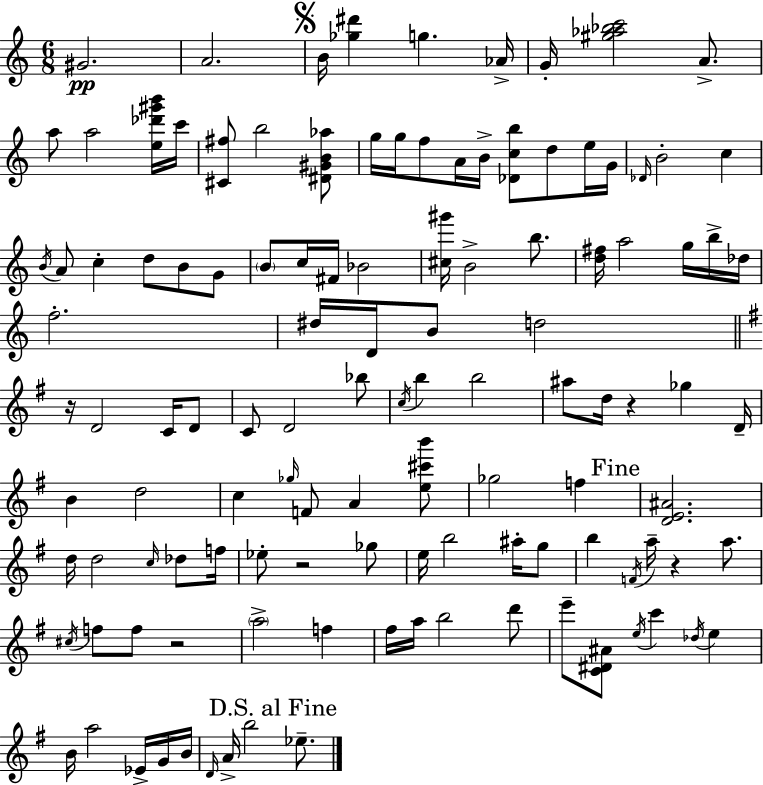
{
  \clef treble
  \numericTimeSignature
  \time 6/8
  \key a \minor
  gis'2.\pp | a'2. | \mark \markup { \musicglyph "scripts.segno" } b'16 <ges'' dis'''>4 g''4. aes'16-> | g'16-. <gis'' aes'' bes'' c'''>2 a'8.-> | \break a''8 a''2 <e'' des''' gis''' b'''>16 c'''16 | <cis' fis''>8 b''2 <dis' gis' b' aes''>8 | g''16 g''16 f''8 a'16 b'16-> <des' c'' b''>8 d''8 e''16 g'16 | \grace { des'16 } b'2-. c''4 | \break \acciaccatura { b'16 } a'8 c''4-. d''8 b'8 g'8 | \parenthesize b'8 c''16 fis'16 bes'2 | <cis'' gis'''>16 b'2-> b''8. | <d'' fis''>16 a''2 g''16 b''16-> des''16 | \break f''2.-. | dis''16 d'16 b'8 d''2 | \bar "||" \break \key e \minor r16 d'2 c'16 d'8 | c'8 d'2 bes''8 | \acciaccatura { c''16 } b''4 b''2 | ais''8 d''16 r4 ges''4 d'16-- | \break b'4 d''2 | c''4 \grace { ges''16 } f'8 a'4 <e'' cis''' b'''>8 | ges''2 f''4 | \once \override Score.RehearsalMark.break-visibility = #begin-of-line-invisible \once \override Score.RehearsalMark.self-alignment-X = #RIGHT \mark "Fine" <d' e' ais'>2. | \break d''16 d''2 \grace { c''16 } des''8 f''16 | ees''8-. r2 ges''8 | e''16 b''2 ais''16-. g''8 | b''4 \acciaccatura { f'16 } a''16-- r4 a''8. | \break \acciaccatura { cis''16 } f''8 f''8 r2 | \parenthesize a''2-> f''4 | fis''16 a''16 b''2 d'''8 | e'''8-- <c' dis' ais'>8 \acciaccatura { e''16 } c'''4 \acciaccatura { des''16 } e''4 | \break b'16 a''2 ees'16-> g'16 b'16 | \grace { d'16 } a'16-> b''2 ees''8.-- | \once \override Score.RehearsalMark.break-visibility = #begin-of-line-invisible \once \override Score.RehearsalMark.self-alignment-X = #RIGHT \mark "D.S. al Fine" \bar "|."
}